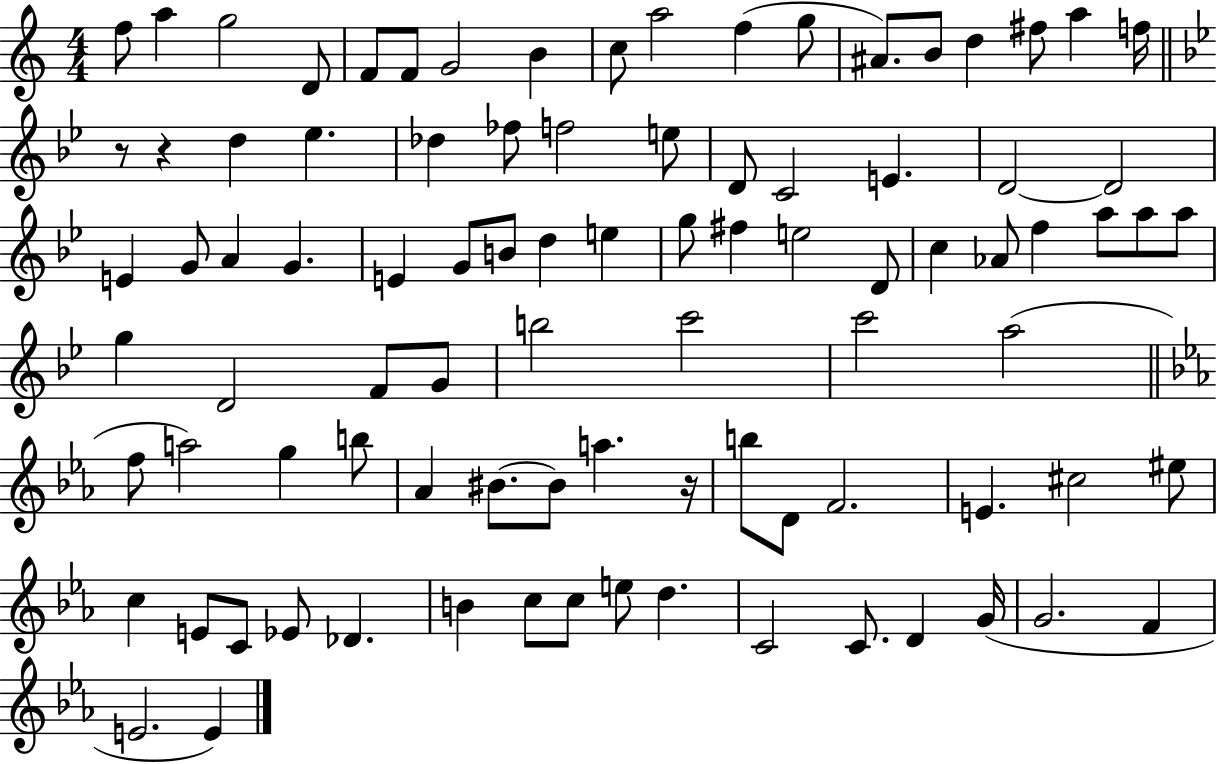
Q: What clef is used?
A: treble